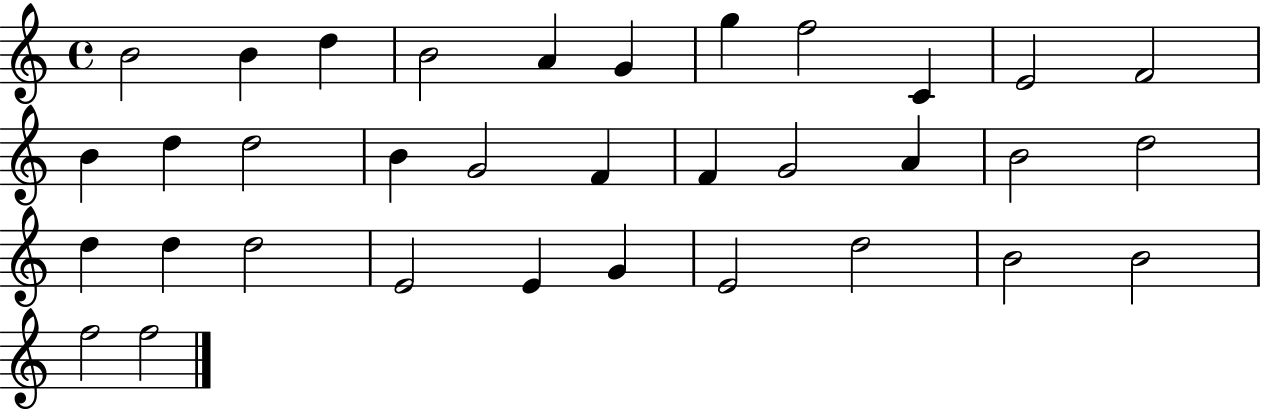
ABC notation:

X:1
T:
M:C
L:1/8
K:C
B4 B2 d2 | B4 A2 G2 | g2 f4 C2 | E4 F4 |
B2 d2 d4 | B2 G4 F2 | F2 G4 A2 | B4 d4 |
d2 d2 d4 | E4 E2 G2 | E4 d4 | B4 B4 |
f4 f4 |]